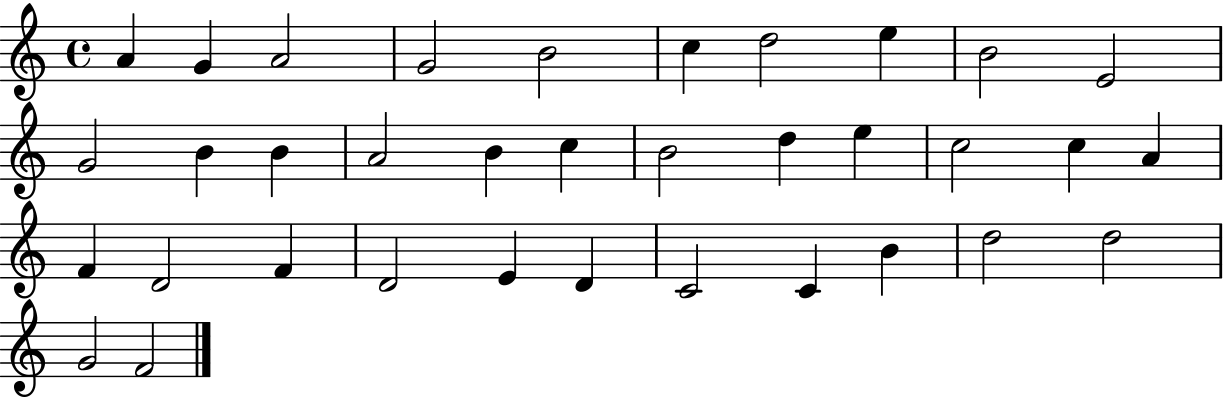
{
  \clef treble
  \time 4/4
  \defaultTimeSignature
  \key c \major
  a'4 g'4 a'2 | g'2 b'2 | c''4 d''2 e''4 | b'2 e'2 | \break g'2 b'4 b'4 | a'2 b'4 c''4 | b'2 d''4 e''4 | c''2 c''4 a'4 | \break f'4 d'2 f'4 | d'2 e'4 d'4 | c'2 c'4 b'4 | d''2 d''2 | \break g'2 f'2 | \bar "|."
}